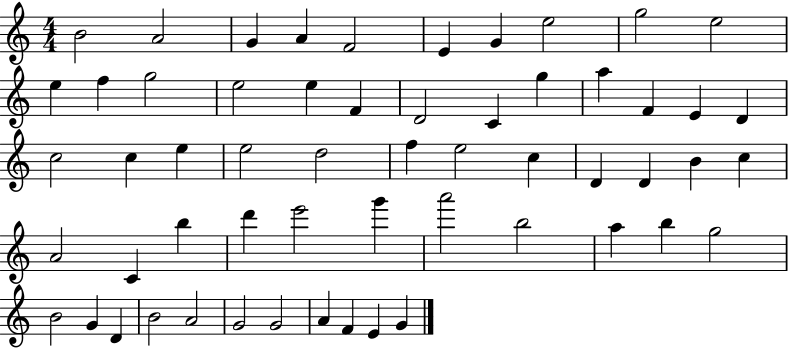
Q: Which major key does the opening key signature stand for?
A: C major